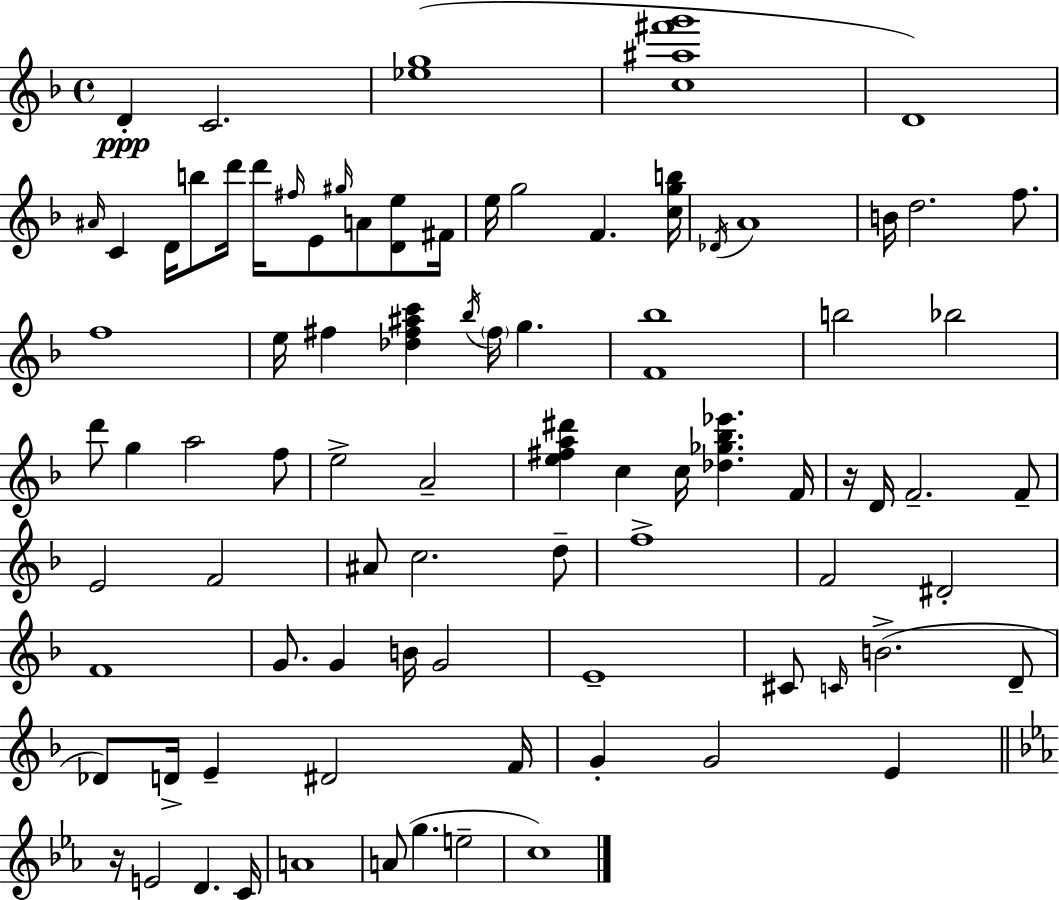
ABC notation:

X:1
T:
M:C
L:1/8
K:Dm
!ppp!.D2 C6 | ([_eg]8 | [c^a^f'g']8 | D8) |
{^A/2} C2 D/2 =b d'/2 d'/2 {^f/2} E {^g/2} =A [De] ^F/2 | e/2 g4 F3 [cg=b]/2 | {/_D/2} A8 | =B/2 d6 f3/2 |
f8 | e/2 ^f2 [_d^f^ac']2 {/b/2} ^f/2 g3 | [Fb]8 | =b4 _b4 |
d' g2 a4 f | !accent!e4 !tenuto!A4 | [e^fa^d']2 c2 c/2 [_d_gb_e']3 =F/2 | z/2 D/2 !tenuto!F6 !tenuto!F |
E4 F4 | ^A c6 !tenuto!d | !accent!f8 | F4 .^D4 |
F8 | G3/2 G2 =B/2 G4 | !tenuto!E8 | ^C {=C/2} (!accent!=B6 !tenuto!D |
_D) !accent!=D/2 !tenuto!E2 ^D4 F/2 | .G2 G4 E2 ||
K:Cm
z/2 =E4 D3 C/2 | =A8 | (=A g3 !tenuto!=e4 | c8) |]